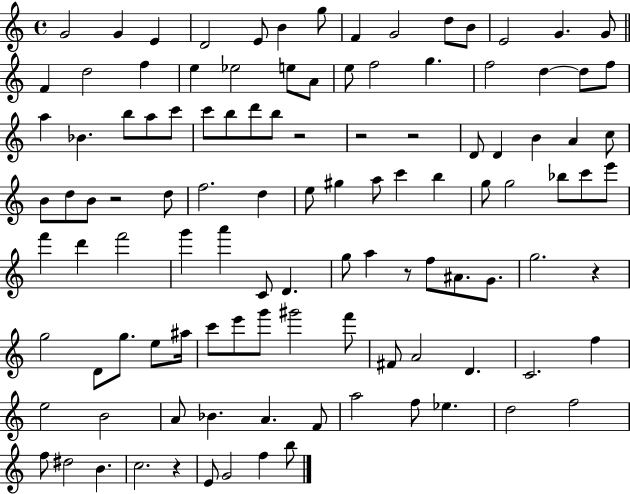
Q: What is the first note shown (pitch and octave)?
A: G4